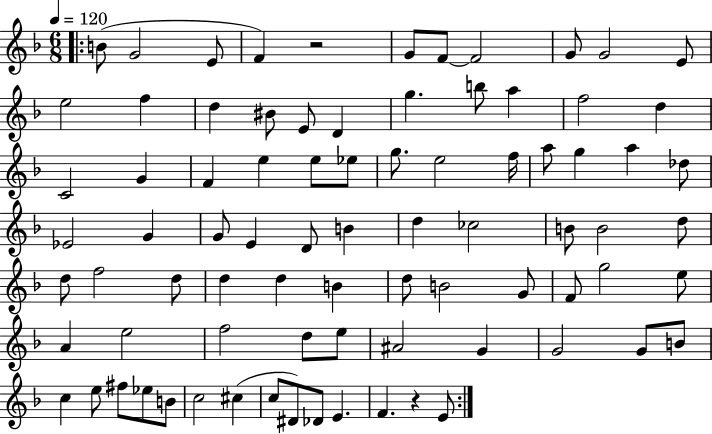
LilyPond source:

{
  \clef treble
  \numericTimeSignature
  \time 6/8
  \key f \major
  \tempo 4 = 120
  \repeat volta 2 { \bar ".|:" b'8( g'2 e'8 | f'4) r2 | g'8 f'8~ f'2 | g'8 g'2 e'8 | \break e''2 f''4 | d''4 bis'8 e'8 d'4 | g''4. b''8 a''4 | f''2 d''4 | \break c'2 g'4 | f'4 e''4 e''8 ees''8 | g''8. e''2 f''16 | a''8 g''4 a''4 des''8 | \break ees'2 g'4 | g'8 e'4 d'8 b'4 | d''4 ces''2 | b'8 b'2 d''8 | \break d''8 f''2 d''8 | d''4 d''4 b'4 | d''8 b'2 g'8 | f'8 g''2 e''8 | \break a'4 e''2 | f''2 d''8 e''8 | ais'2 g'4 | g'2 g'8 b'8 | \break c''4 e''8 fis''8 ees''8 b'8 | c''2 cis''4( | c''8 dis'8) des'8 e'4. | f'4. r4 e'8 | \break }
}